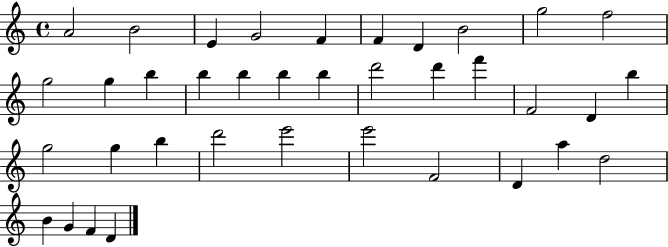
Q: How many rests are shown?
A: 0